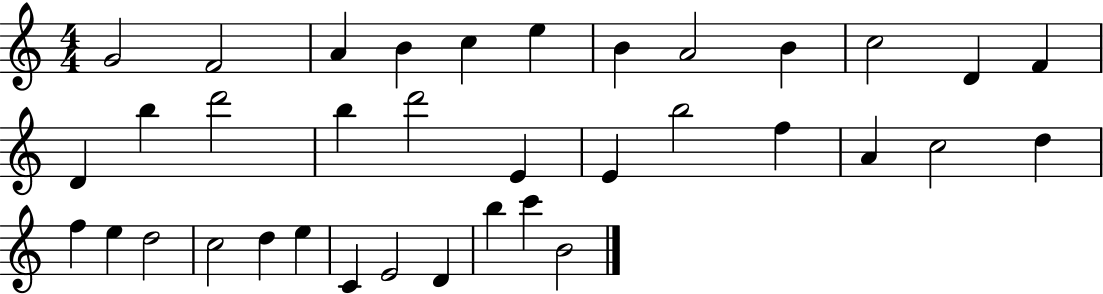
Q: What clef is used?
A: treble